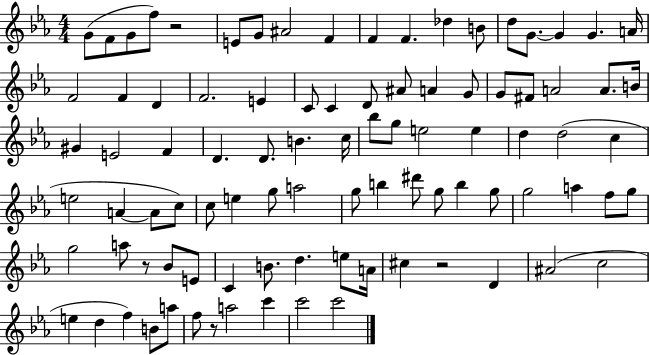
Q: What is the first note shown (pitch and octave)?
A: G4